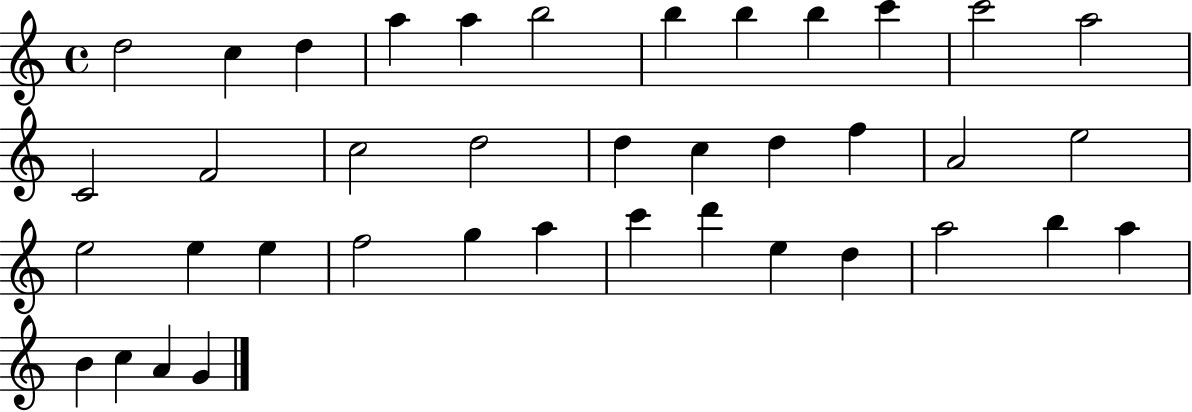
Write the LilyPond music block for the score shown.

{
  \clef treble
  \time 4/4
  \defaultTimeSignature
  \key c \major
  d''2 c''4 d''4 | a''4 a''4 b''2 | b''4 b''4 b''4 c'''4 | c'''2 a''2 | \break c'2 f'2 | c''2 d''2 | d''4 c''4 d''4 f''4 | a'2 e''2 | \break e''2 e''4 e''4 | f''2 g''4 a''4 | c'''4 d'''4 e''4 d''4 | a''2 b''4 a''4 | \break b'4 c''4 a'4 g'4 | \bar "|."
}